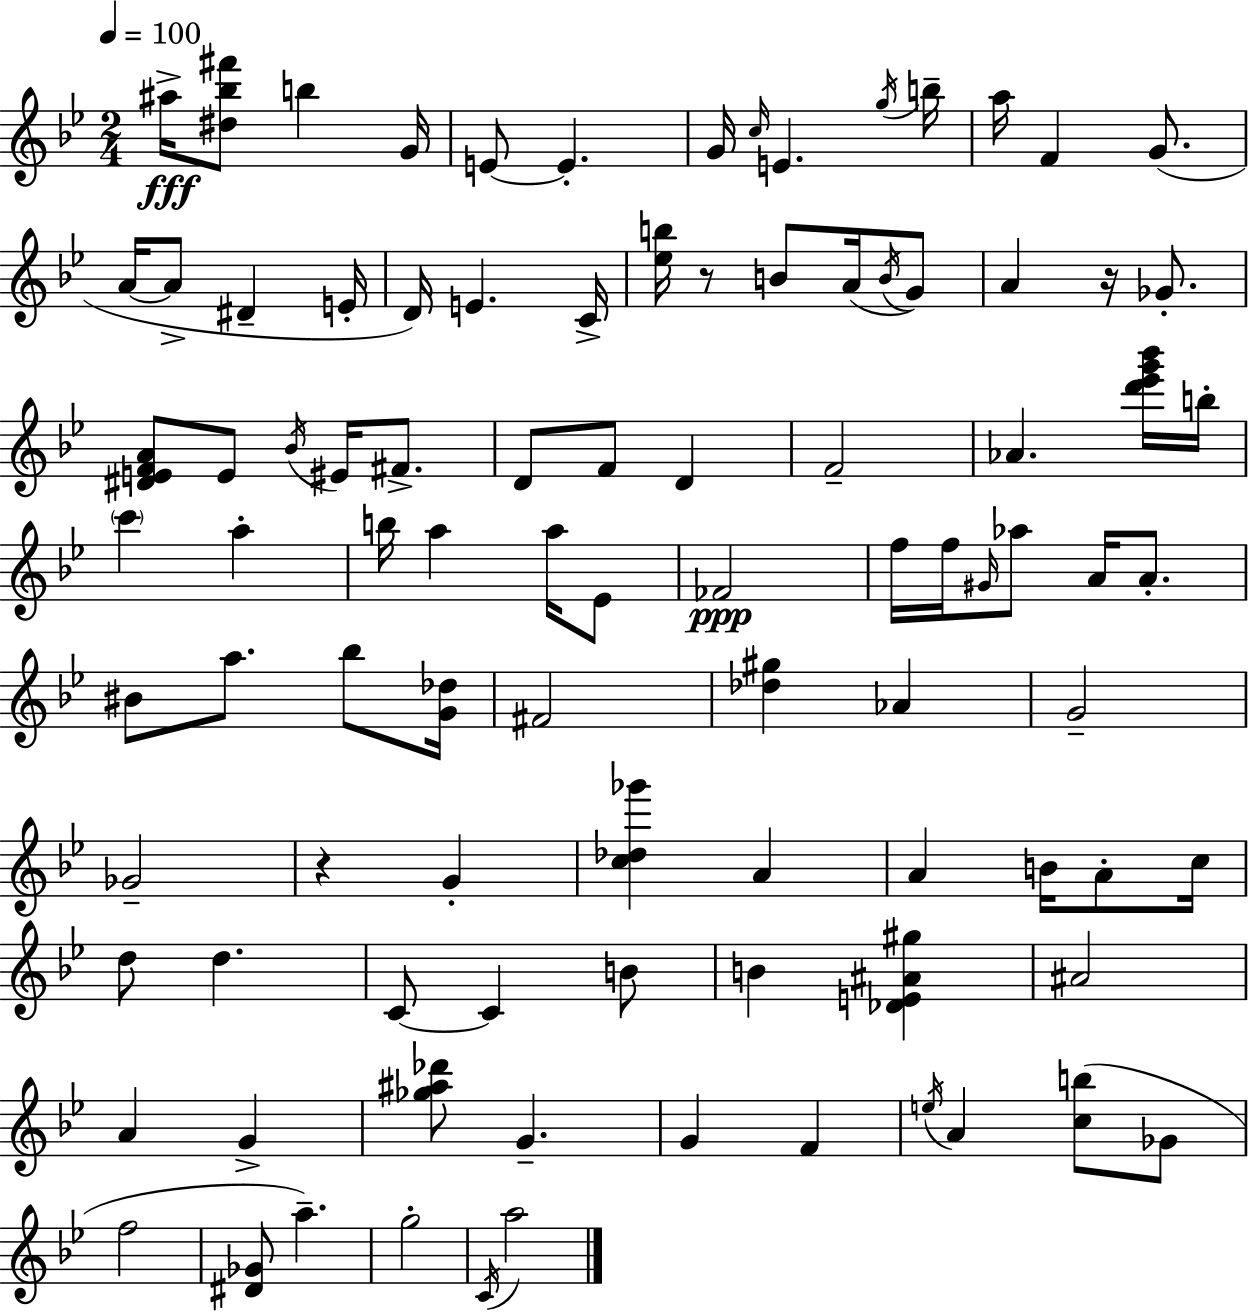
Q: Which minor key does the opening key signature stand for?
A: G minor